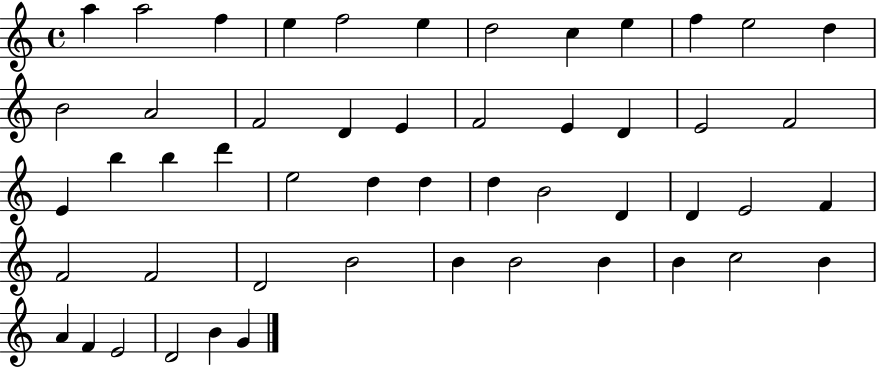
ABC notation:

X:1
T:
M:C
L:1/8
K:C
a2 a4 f2 | e2 f4 e2 | d4 c2 e2 | f2 e4 d2 |
B4 A4 | F4 D2 E2 | F4 E2 D2 | E4 F4 |
E2 b2 b2 d'2 | e4 d2 d2 | d2 B4 D2 | D2 E4 F2 |
F4 F4 | D4 B4 | B2 B4 B2 | B2 c4 B2 |
A2 F2 E4 | D4 B2 G2 |]